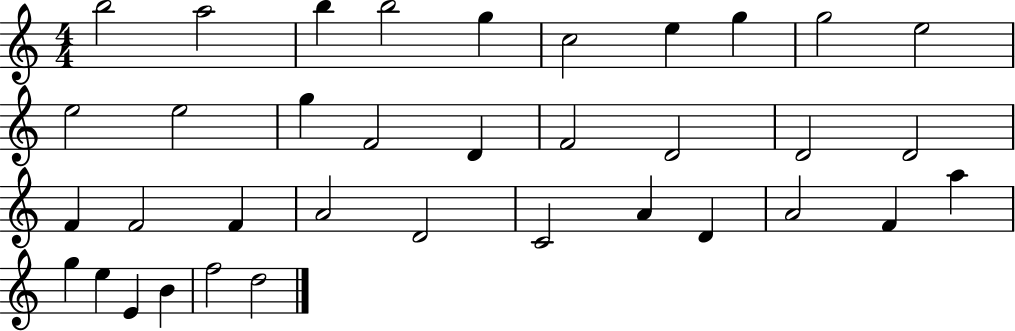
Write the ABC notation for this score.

X:1
T:
M:4/4
L:1/8
K:C
b4 a4 | b2 b4 g2 | c4 e2 g2 | g4 e4 |
e4 e4 | g2 F4 D2 | F4 D4 | D4 D4 |
F2 F4 F2 | A4 D4 | C4 A2 D2 | A4 F2 a2 |
g2 e2 E2 B2 | f4 d4 |]